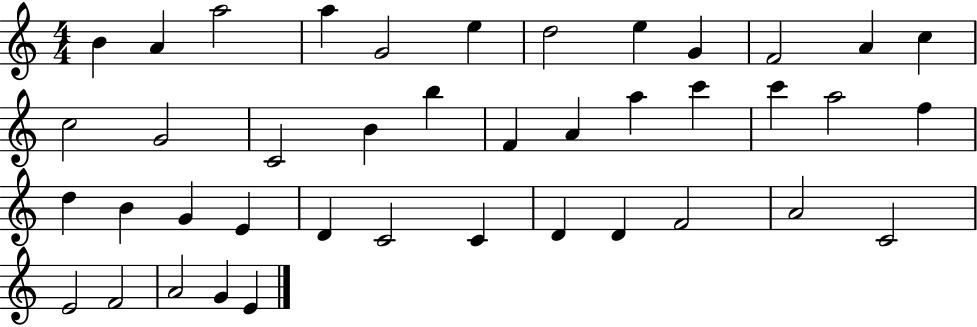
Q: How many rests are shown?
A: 0